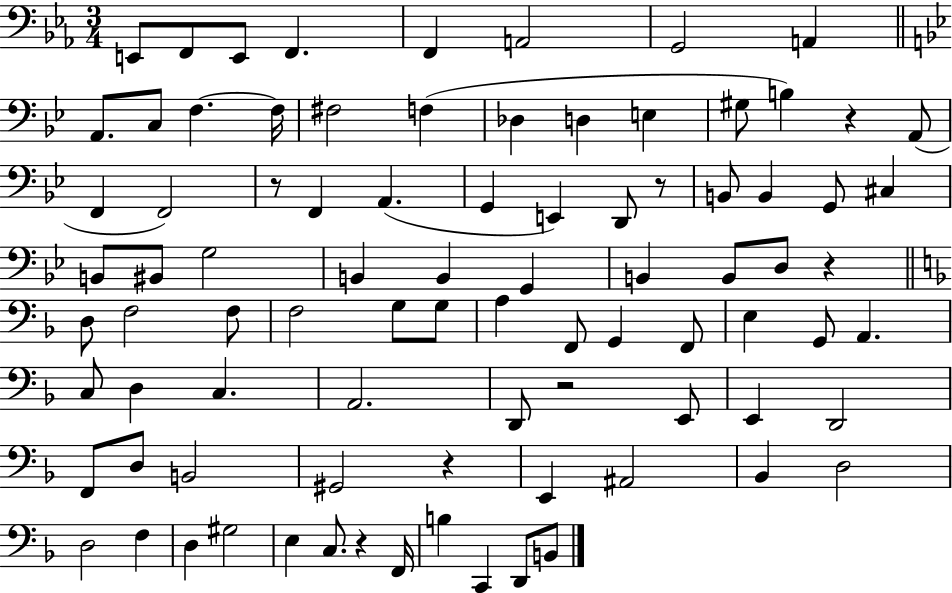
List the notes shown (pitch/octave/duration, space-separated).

E2/e F2/e E2/e F2/q. F2/q A2/h G2/h A2/q A2/e. C3/e F3/q. F3/s F#3/h F3/q Db3/q D3/q E3/q G#3/e B3/q R/q A2/e F2/q F2/h R/e F2/q A2/q. G2/q E2/q D2/e R/e B2/e B2/q G2/e C#3/q B2/e B#2/e G3/h B2/q B2/q G2/q B2/q B2/e D3/e R/q D3/e F3/h F3/e F3/h G3/e G3/e A3/q F2/e G2/q F2/e E3/q G2/e A2/q. C3/e D3/q C3/q. A2/h. D2/e R/h E2/e E2/q D2/h F2/e D3/e B2/h G#2/h R/q E2/q A#2/h Bb2/q D3/h D3/h F3/q D3/q G#3/h E3/q C3/e. R/q F2/s B3/q C2/q D2/e B2/e